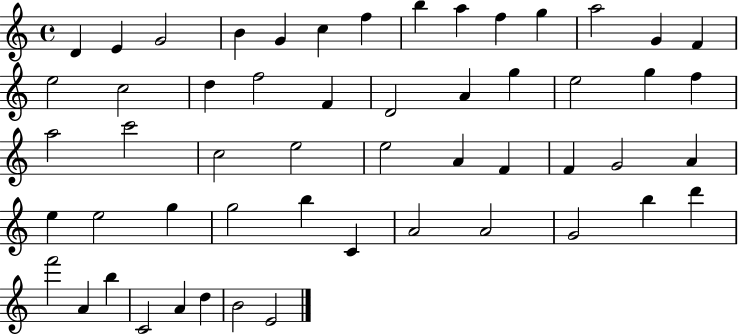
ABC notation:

X:1
T:
M:C
L:1/8
K:C
D2 E2 G4 | B2 G2 c2 f2 | b2 a2 f2 g2 | a4 G2 F2 |
e4 c4 | d2 f4 F2 | D4 A2 g2 | e4 g2 f2 |
a4 c'4 | c4 e4 | e4 A2 F2 | F2 G4 A2 |
e2 e4 g2 | g4 b2 C2 | A4 A4 | G4 b2 d'2 |
f'4 A2 b2 | C4 A2 d2 | B4 E4 |]